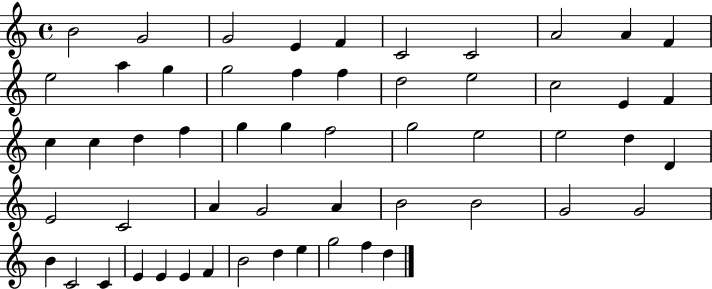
{
  \clef treble
  \time 4/4
  \defaultTimeSignature
  \key c \major
  b'2 g'2 | g'2 e'4 f'4 | c'2 c'2 | a'2 a'4 f'4 | \break e''2 a''4 g''4 | g''2 f''4 f''4 | d''2 e''2 | c''2 e'4 f'4 | \break c''4 c''4 d''4 f''4 | g''4 g''4 f''2 | g''2 e''2 | e''2 d''4 d'4 | \break e'2 c'2 | a'4 g'2 a'4 | b'2 b'2 | g'2 g'2 | \break b'4 c'2 c'4 | e'4 e'4 e'4 f'4 | b'2 d''4 e''4 | g''2 f''4 d''4 | \break \bar "|."
}